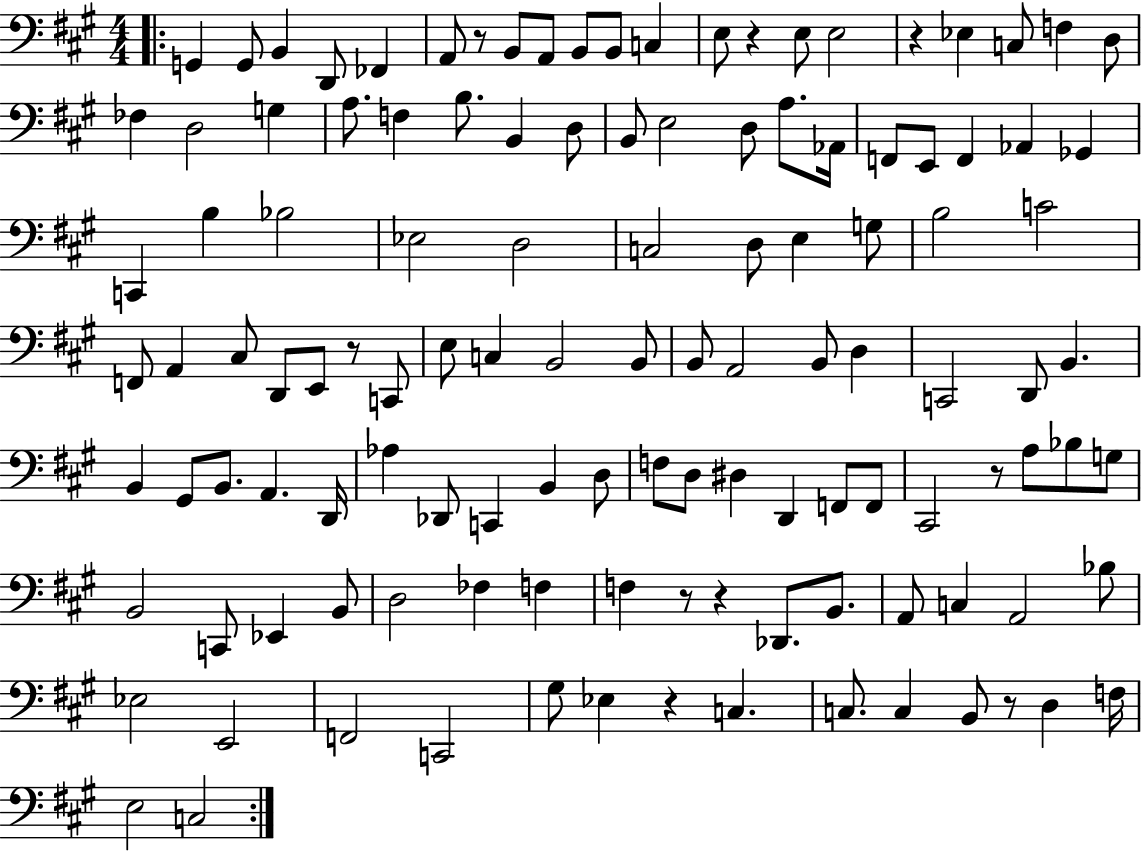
X:1
T:
M:4/4
L:1/8
K:A clef=bass
|: =G,,2 =G,, B,,2 D,, _F,,2 | A,, z B,, A,, B,, B,, =C,2 | E, z2 E, E,4 | z2 _E,2 =C, =F,2 D, |
_F,2 D,4 =G,2 | A,3/2 =F,2 B,3/2 B,,2 D, | B,, E,4 D, A,3/2 _A,,/2 | =F,, E,, =F,,2 _A,,2 _G,,2 |
=C,,2 B,2 _B,4 | _E,4 D,4 | =C,4 D, E,2 =G, | B,4 =C4 |
=F,, A,,2 C, D,, E,, z =C,, | E, =C,2 B,,4 B,, | B,, A,,4 B,, D,2 | =C,,4 D,, B,,3 |
B,,2 G,, B,,3/2 A,,3 D,,/2 | _A,2 _D,, =C,,2 B,,2 =D, | =F, D, ^D,2 =D,,2 =F,, =F,, | C,,4 z A, _B, =G, |
B,,4 =C,, _E,,2 B,, | D,4 _F,2 =F,2 | =F,2 z z2 _D,,3/2 B,,3/2 | A,, =C,2 A,,4 _B, |
_E,4 =E,,4 | =F,,4 =C,,4 | G, _E,2 z2 =C,3 | =C,3/2 =C,2 B,, z D,2 =F,/2 |
E,4 =C,4 :|